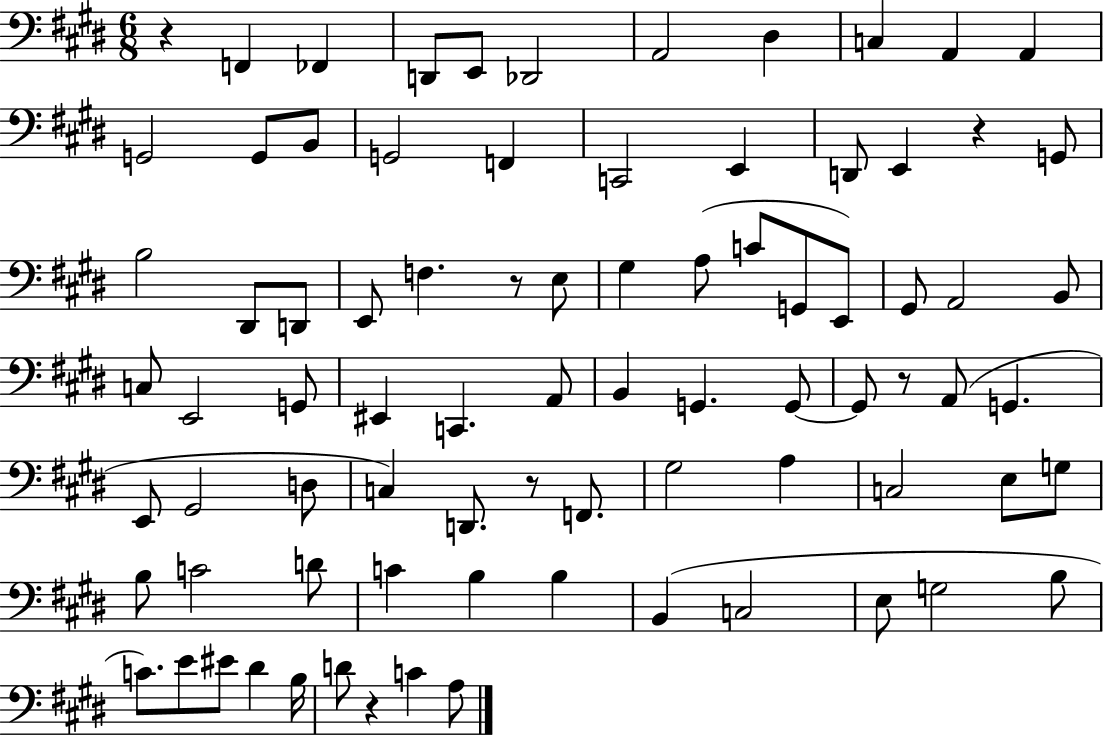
R/q F2/q Fb2/q D2/e E2/e Db2/h A2/h D#3/q C3/q A2/q A2/q G2/h G2/e B2/e G2/h F2/q C2/h E2/q D2/e E2/q R/q G2/e B3/h D#2/e D2/e E2/e F3/q. R/e E3/e G#3/q A3/e C4/e G2/e E2/e G#2/e A2/h B2/e C3/e E2/h G2/e E#2/q C2/q. A2/e B2/q G2/q. G2/e G2/e R/e A2/e G2/q. E2/e G#2/h D3/e C3/q D2/e. R/e F2/e. G#3/h A3/q C3/h E3/e G3/e B3/e C4/h D4/e C4/q B3/q B3/q B2/q C3/h E3/e G3/h B3/e C4/e. E4/e E#4/e D#4/q B3/s D4/e R/q C4/q A3/e